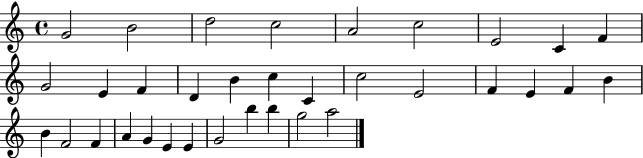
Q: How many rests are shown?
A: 0